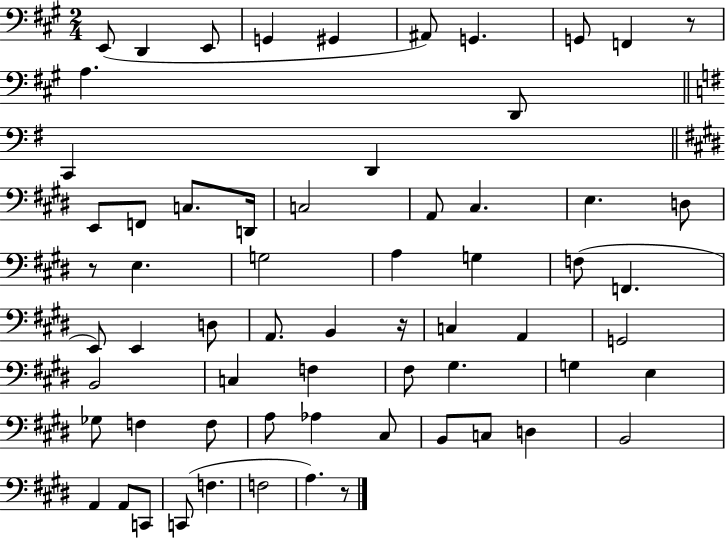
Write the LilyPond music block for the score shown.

{
  \clef bass
  \numericTimeSignature
  \time 2/4
  \key a \major
  e,8( d,4 e,8 | g,4 gis,4 | ais,8) g,4. | g,8 f,4 r8 | \break a4. d,8 | \bar "||" \break \key g \major c,4 d,4 | \bar "||" \break \key e \major e,8 f,8 c8. d,16 | c2 | a,8 cis4. | e4. d8 | \break r8 e4. | g2 | a4 g4 | f8( f,4. | \break e,8) e,4 d8 | a,8. b,4 r16 | c4 a,4 | g,2 | \break b,2 | c4 f4 | fis8 gis4. | g4 e4 | \break ges8 f4 f8 | a8 aes4 cis8 | b,8 c8 d4 | b,2 | \break a,4 a,8 c,8 | c,8( f4. | f2 | a4.) r8 | \break \bar "|."
}